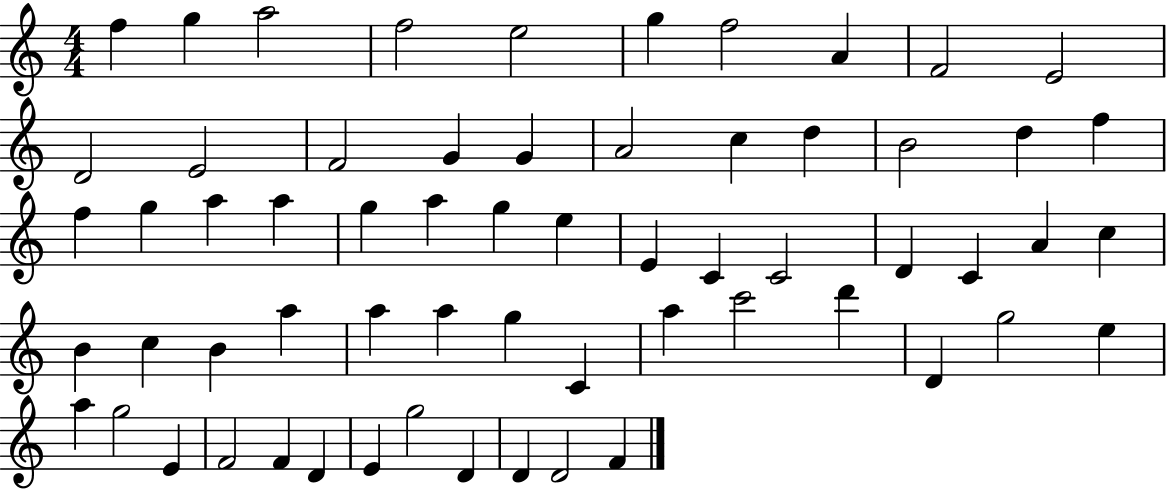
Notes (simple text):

F5/q G5/q A5/h F5/h E5/h G5/q F5/h A4/q F4/h E4/h D4/h E4/h F4/h G4/q G4/q A4/h C5/q D5/q B4/h D5/q F5/q F5/q G5/q A5/q A5/q G5/q A5/q G5/q E5/q E4/q C4/q C4/h D4/q C4/q A4/q C5/q B4/q C5/q B4/q A5/q A5/q A5/q G5/q C4/q A5/q C6/h D6/q D4/q G5/h E5/q A5/q G5/h E4/q F4/h F4/q D4/q E4/q G5/h D4/q D4/q D4/h F4/q